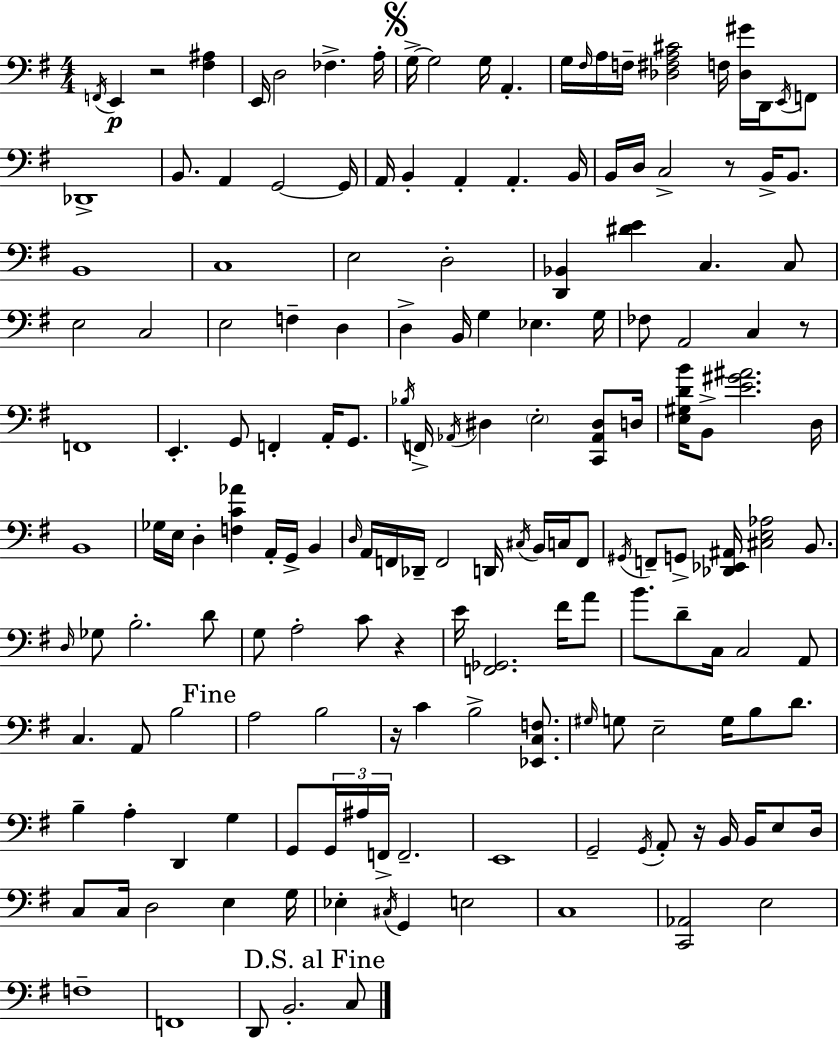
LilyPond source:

{
  \clef bass
  \numericTimeSignature
  \time 4/4
  \key g \major
  \acciaccatura { f,16 }\p e,4 r2 <fis ais>4 | e,16 d2 fes4.-> a16-. | \mark \markup { \musicglyph "scripts.segno" } g16->~ g2 g16 a,4.-. | g16 \grace { fis16 } a16 f16-- <des fis a cis'>2 f16 <des gis'>16 d,16 \acciaccatura { e,16 } f,8 | \break des,1-> | b,8. a,4 g,2~ g,16 | a,16 b,4-. a,4-. a,4.-. b,16 | b,16 d16 c2-> r8 b,16-> b,8. | \break b,1 | c1 | e2 d2-. | <d, bes,>4 <dis' e'>4 c4. c8 | \break e2 c2 | e2 f4-- d4 | d4-> b,16 g4 ees4. g16 | fes8 a,2 c4 r8 | \break f,1 | e,4.-. g,8 f,4-. a,16-. g,8. | \acciaccatura { bes16 } f,16-> \acciaccatura { aes,16 } dis4 \parenthesize e2-. <c, aes, dis>8 d16 | <e gis d' b'>16 b,8-> <e' gis' ais'>2. d16 | \break b,1 | ges16 e16 d4-. <f c' aes'>4 a,16-. g,16-> b,4 | \grace { d16 } a,16 f,16 des,16-- f,2 d,16 \acciaccatura { cis16 } b,16 c16 f,8 | \acciaccatura { gis,16 } f,8-- g,8-> <des, ees, ais,>16 <cis e aes>2 b,8. | \break \grace { d16 } ges8 b2.-. d'8 | g8 a2-. c'8 r4 | e'16 <f, ges,>2. fis'16 a'8 | b'8. d'8-- c16 c2 a,8 | \break c4. a,8 b2 | \once \override Score.RehearsalMark.break-visibility = #begin-of-line-invisible \once \override Score.RehearsalMark.self-alignment-X = #RIGHT \mark "Fine" a2 b2 | r16 c'4 b2-> <ees, c f>8. | \grace { gis16 } g8 e2-- g16 b8 d'8. | \break b4-- a4-. d,4 g4 | g,8 \tuplet 3/2 { g,16 ais16 f,16-> } f,2.-- | e,1 | g,2-- \acciaccatura { g,16 } a,8-. r16 b,16 b,16 e8 d16 | \break c8 c16 d2 e4 g16 | ees4-. \acciaccatura { cis16 } g,4 e2 | c1 | <c, aes,>2 e2 | \break f1-- | f,1 | d,8 b,2.-. c8 | \once \override Score.RehearsalMark.break-visibility = #begin-of-line-invisible \once \override Score.RehearsalMark.self-alignment-X = #RIGHT \mark "D.S. al Fine" \bar "|."
}